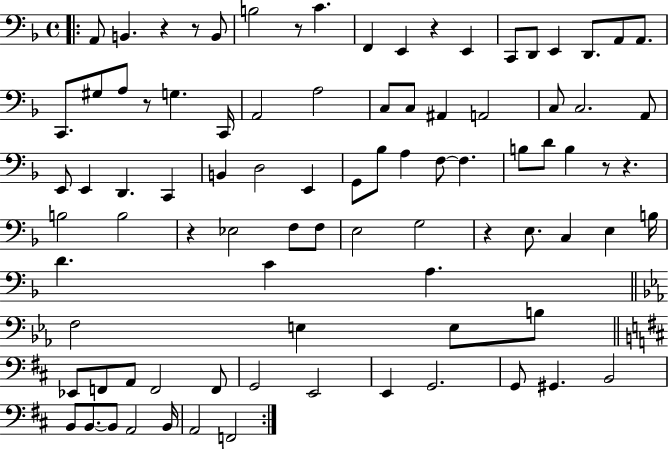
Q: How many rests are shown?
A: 9